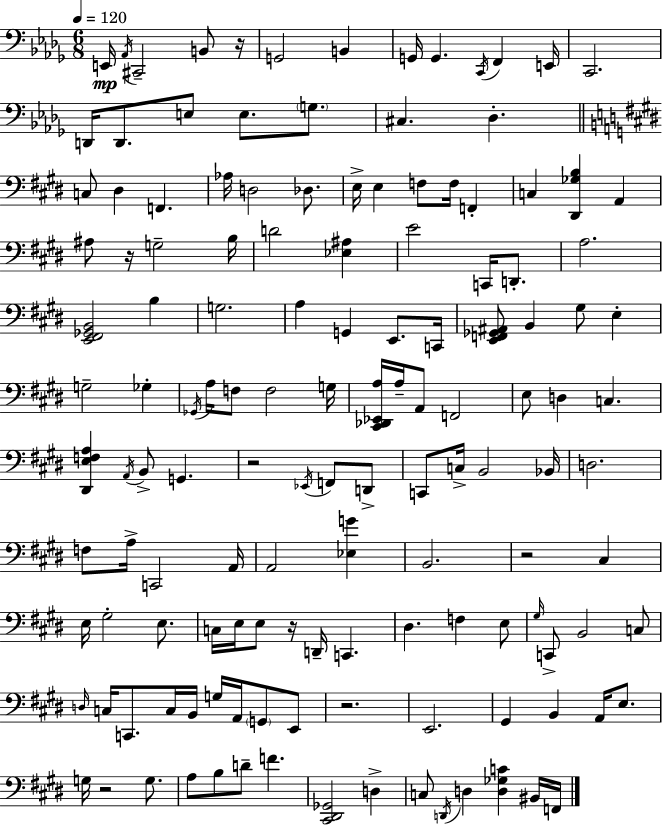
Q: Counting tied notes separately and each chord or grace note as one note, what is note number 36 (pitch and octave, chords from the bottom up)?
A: B3